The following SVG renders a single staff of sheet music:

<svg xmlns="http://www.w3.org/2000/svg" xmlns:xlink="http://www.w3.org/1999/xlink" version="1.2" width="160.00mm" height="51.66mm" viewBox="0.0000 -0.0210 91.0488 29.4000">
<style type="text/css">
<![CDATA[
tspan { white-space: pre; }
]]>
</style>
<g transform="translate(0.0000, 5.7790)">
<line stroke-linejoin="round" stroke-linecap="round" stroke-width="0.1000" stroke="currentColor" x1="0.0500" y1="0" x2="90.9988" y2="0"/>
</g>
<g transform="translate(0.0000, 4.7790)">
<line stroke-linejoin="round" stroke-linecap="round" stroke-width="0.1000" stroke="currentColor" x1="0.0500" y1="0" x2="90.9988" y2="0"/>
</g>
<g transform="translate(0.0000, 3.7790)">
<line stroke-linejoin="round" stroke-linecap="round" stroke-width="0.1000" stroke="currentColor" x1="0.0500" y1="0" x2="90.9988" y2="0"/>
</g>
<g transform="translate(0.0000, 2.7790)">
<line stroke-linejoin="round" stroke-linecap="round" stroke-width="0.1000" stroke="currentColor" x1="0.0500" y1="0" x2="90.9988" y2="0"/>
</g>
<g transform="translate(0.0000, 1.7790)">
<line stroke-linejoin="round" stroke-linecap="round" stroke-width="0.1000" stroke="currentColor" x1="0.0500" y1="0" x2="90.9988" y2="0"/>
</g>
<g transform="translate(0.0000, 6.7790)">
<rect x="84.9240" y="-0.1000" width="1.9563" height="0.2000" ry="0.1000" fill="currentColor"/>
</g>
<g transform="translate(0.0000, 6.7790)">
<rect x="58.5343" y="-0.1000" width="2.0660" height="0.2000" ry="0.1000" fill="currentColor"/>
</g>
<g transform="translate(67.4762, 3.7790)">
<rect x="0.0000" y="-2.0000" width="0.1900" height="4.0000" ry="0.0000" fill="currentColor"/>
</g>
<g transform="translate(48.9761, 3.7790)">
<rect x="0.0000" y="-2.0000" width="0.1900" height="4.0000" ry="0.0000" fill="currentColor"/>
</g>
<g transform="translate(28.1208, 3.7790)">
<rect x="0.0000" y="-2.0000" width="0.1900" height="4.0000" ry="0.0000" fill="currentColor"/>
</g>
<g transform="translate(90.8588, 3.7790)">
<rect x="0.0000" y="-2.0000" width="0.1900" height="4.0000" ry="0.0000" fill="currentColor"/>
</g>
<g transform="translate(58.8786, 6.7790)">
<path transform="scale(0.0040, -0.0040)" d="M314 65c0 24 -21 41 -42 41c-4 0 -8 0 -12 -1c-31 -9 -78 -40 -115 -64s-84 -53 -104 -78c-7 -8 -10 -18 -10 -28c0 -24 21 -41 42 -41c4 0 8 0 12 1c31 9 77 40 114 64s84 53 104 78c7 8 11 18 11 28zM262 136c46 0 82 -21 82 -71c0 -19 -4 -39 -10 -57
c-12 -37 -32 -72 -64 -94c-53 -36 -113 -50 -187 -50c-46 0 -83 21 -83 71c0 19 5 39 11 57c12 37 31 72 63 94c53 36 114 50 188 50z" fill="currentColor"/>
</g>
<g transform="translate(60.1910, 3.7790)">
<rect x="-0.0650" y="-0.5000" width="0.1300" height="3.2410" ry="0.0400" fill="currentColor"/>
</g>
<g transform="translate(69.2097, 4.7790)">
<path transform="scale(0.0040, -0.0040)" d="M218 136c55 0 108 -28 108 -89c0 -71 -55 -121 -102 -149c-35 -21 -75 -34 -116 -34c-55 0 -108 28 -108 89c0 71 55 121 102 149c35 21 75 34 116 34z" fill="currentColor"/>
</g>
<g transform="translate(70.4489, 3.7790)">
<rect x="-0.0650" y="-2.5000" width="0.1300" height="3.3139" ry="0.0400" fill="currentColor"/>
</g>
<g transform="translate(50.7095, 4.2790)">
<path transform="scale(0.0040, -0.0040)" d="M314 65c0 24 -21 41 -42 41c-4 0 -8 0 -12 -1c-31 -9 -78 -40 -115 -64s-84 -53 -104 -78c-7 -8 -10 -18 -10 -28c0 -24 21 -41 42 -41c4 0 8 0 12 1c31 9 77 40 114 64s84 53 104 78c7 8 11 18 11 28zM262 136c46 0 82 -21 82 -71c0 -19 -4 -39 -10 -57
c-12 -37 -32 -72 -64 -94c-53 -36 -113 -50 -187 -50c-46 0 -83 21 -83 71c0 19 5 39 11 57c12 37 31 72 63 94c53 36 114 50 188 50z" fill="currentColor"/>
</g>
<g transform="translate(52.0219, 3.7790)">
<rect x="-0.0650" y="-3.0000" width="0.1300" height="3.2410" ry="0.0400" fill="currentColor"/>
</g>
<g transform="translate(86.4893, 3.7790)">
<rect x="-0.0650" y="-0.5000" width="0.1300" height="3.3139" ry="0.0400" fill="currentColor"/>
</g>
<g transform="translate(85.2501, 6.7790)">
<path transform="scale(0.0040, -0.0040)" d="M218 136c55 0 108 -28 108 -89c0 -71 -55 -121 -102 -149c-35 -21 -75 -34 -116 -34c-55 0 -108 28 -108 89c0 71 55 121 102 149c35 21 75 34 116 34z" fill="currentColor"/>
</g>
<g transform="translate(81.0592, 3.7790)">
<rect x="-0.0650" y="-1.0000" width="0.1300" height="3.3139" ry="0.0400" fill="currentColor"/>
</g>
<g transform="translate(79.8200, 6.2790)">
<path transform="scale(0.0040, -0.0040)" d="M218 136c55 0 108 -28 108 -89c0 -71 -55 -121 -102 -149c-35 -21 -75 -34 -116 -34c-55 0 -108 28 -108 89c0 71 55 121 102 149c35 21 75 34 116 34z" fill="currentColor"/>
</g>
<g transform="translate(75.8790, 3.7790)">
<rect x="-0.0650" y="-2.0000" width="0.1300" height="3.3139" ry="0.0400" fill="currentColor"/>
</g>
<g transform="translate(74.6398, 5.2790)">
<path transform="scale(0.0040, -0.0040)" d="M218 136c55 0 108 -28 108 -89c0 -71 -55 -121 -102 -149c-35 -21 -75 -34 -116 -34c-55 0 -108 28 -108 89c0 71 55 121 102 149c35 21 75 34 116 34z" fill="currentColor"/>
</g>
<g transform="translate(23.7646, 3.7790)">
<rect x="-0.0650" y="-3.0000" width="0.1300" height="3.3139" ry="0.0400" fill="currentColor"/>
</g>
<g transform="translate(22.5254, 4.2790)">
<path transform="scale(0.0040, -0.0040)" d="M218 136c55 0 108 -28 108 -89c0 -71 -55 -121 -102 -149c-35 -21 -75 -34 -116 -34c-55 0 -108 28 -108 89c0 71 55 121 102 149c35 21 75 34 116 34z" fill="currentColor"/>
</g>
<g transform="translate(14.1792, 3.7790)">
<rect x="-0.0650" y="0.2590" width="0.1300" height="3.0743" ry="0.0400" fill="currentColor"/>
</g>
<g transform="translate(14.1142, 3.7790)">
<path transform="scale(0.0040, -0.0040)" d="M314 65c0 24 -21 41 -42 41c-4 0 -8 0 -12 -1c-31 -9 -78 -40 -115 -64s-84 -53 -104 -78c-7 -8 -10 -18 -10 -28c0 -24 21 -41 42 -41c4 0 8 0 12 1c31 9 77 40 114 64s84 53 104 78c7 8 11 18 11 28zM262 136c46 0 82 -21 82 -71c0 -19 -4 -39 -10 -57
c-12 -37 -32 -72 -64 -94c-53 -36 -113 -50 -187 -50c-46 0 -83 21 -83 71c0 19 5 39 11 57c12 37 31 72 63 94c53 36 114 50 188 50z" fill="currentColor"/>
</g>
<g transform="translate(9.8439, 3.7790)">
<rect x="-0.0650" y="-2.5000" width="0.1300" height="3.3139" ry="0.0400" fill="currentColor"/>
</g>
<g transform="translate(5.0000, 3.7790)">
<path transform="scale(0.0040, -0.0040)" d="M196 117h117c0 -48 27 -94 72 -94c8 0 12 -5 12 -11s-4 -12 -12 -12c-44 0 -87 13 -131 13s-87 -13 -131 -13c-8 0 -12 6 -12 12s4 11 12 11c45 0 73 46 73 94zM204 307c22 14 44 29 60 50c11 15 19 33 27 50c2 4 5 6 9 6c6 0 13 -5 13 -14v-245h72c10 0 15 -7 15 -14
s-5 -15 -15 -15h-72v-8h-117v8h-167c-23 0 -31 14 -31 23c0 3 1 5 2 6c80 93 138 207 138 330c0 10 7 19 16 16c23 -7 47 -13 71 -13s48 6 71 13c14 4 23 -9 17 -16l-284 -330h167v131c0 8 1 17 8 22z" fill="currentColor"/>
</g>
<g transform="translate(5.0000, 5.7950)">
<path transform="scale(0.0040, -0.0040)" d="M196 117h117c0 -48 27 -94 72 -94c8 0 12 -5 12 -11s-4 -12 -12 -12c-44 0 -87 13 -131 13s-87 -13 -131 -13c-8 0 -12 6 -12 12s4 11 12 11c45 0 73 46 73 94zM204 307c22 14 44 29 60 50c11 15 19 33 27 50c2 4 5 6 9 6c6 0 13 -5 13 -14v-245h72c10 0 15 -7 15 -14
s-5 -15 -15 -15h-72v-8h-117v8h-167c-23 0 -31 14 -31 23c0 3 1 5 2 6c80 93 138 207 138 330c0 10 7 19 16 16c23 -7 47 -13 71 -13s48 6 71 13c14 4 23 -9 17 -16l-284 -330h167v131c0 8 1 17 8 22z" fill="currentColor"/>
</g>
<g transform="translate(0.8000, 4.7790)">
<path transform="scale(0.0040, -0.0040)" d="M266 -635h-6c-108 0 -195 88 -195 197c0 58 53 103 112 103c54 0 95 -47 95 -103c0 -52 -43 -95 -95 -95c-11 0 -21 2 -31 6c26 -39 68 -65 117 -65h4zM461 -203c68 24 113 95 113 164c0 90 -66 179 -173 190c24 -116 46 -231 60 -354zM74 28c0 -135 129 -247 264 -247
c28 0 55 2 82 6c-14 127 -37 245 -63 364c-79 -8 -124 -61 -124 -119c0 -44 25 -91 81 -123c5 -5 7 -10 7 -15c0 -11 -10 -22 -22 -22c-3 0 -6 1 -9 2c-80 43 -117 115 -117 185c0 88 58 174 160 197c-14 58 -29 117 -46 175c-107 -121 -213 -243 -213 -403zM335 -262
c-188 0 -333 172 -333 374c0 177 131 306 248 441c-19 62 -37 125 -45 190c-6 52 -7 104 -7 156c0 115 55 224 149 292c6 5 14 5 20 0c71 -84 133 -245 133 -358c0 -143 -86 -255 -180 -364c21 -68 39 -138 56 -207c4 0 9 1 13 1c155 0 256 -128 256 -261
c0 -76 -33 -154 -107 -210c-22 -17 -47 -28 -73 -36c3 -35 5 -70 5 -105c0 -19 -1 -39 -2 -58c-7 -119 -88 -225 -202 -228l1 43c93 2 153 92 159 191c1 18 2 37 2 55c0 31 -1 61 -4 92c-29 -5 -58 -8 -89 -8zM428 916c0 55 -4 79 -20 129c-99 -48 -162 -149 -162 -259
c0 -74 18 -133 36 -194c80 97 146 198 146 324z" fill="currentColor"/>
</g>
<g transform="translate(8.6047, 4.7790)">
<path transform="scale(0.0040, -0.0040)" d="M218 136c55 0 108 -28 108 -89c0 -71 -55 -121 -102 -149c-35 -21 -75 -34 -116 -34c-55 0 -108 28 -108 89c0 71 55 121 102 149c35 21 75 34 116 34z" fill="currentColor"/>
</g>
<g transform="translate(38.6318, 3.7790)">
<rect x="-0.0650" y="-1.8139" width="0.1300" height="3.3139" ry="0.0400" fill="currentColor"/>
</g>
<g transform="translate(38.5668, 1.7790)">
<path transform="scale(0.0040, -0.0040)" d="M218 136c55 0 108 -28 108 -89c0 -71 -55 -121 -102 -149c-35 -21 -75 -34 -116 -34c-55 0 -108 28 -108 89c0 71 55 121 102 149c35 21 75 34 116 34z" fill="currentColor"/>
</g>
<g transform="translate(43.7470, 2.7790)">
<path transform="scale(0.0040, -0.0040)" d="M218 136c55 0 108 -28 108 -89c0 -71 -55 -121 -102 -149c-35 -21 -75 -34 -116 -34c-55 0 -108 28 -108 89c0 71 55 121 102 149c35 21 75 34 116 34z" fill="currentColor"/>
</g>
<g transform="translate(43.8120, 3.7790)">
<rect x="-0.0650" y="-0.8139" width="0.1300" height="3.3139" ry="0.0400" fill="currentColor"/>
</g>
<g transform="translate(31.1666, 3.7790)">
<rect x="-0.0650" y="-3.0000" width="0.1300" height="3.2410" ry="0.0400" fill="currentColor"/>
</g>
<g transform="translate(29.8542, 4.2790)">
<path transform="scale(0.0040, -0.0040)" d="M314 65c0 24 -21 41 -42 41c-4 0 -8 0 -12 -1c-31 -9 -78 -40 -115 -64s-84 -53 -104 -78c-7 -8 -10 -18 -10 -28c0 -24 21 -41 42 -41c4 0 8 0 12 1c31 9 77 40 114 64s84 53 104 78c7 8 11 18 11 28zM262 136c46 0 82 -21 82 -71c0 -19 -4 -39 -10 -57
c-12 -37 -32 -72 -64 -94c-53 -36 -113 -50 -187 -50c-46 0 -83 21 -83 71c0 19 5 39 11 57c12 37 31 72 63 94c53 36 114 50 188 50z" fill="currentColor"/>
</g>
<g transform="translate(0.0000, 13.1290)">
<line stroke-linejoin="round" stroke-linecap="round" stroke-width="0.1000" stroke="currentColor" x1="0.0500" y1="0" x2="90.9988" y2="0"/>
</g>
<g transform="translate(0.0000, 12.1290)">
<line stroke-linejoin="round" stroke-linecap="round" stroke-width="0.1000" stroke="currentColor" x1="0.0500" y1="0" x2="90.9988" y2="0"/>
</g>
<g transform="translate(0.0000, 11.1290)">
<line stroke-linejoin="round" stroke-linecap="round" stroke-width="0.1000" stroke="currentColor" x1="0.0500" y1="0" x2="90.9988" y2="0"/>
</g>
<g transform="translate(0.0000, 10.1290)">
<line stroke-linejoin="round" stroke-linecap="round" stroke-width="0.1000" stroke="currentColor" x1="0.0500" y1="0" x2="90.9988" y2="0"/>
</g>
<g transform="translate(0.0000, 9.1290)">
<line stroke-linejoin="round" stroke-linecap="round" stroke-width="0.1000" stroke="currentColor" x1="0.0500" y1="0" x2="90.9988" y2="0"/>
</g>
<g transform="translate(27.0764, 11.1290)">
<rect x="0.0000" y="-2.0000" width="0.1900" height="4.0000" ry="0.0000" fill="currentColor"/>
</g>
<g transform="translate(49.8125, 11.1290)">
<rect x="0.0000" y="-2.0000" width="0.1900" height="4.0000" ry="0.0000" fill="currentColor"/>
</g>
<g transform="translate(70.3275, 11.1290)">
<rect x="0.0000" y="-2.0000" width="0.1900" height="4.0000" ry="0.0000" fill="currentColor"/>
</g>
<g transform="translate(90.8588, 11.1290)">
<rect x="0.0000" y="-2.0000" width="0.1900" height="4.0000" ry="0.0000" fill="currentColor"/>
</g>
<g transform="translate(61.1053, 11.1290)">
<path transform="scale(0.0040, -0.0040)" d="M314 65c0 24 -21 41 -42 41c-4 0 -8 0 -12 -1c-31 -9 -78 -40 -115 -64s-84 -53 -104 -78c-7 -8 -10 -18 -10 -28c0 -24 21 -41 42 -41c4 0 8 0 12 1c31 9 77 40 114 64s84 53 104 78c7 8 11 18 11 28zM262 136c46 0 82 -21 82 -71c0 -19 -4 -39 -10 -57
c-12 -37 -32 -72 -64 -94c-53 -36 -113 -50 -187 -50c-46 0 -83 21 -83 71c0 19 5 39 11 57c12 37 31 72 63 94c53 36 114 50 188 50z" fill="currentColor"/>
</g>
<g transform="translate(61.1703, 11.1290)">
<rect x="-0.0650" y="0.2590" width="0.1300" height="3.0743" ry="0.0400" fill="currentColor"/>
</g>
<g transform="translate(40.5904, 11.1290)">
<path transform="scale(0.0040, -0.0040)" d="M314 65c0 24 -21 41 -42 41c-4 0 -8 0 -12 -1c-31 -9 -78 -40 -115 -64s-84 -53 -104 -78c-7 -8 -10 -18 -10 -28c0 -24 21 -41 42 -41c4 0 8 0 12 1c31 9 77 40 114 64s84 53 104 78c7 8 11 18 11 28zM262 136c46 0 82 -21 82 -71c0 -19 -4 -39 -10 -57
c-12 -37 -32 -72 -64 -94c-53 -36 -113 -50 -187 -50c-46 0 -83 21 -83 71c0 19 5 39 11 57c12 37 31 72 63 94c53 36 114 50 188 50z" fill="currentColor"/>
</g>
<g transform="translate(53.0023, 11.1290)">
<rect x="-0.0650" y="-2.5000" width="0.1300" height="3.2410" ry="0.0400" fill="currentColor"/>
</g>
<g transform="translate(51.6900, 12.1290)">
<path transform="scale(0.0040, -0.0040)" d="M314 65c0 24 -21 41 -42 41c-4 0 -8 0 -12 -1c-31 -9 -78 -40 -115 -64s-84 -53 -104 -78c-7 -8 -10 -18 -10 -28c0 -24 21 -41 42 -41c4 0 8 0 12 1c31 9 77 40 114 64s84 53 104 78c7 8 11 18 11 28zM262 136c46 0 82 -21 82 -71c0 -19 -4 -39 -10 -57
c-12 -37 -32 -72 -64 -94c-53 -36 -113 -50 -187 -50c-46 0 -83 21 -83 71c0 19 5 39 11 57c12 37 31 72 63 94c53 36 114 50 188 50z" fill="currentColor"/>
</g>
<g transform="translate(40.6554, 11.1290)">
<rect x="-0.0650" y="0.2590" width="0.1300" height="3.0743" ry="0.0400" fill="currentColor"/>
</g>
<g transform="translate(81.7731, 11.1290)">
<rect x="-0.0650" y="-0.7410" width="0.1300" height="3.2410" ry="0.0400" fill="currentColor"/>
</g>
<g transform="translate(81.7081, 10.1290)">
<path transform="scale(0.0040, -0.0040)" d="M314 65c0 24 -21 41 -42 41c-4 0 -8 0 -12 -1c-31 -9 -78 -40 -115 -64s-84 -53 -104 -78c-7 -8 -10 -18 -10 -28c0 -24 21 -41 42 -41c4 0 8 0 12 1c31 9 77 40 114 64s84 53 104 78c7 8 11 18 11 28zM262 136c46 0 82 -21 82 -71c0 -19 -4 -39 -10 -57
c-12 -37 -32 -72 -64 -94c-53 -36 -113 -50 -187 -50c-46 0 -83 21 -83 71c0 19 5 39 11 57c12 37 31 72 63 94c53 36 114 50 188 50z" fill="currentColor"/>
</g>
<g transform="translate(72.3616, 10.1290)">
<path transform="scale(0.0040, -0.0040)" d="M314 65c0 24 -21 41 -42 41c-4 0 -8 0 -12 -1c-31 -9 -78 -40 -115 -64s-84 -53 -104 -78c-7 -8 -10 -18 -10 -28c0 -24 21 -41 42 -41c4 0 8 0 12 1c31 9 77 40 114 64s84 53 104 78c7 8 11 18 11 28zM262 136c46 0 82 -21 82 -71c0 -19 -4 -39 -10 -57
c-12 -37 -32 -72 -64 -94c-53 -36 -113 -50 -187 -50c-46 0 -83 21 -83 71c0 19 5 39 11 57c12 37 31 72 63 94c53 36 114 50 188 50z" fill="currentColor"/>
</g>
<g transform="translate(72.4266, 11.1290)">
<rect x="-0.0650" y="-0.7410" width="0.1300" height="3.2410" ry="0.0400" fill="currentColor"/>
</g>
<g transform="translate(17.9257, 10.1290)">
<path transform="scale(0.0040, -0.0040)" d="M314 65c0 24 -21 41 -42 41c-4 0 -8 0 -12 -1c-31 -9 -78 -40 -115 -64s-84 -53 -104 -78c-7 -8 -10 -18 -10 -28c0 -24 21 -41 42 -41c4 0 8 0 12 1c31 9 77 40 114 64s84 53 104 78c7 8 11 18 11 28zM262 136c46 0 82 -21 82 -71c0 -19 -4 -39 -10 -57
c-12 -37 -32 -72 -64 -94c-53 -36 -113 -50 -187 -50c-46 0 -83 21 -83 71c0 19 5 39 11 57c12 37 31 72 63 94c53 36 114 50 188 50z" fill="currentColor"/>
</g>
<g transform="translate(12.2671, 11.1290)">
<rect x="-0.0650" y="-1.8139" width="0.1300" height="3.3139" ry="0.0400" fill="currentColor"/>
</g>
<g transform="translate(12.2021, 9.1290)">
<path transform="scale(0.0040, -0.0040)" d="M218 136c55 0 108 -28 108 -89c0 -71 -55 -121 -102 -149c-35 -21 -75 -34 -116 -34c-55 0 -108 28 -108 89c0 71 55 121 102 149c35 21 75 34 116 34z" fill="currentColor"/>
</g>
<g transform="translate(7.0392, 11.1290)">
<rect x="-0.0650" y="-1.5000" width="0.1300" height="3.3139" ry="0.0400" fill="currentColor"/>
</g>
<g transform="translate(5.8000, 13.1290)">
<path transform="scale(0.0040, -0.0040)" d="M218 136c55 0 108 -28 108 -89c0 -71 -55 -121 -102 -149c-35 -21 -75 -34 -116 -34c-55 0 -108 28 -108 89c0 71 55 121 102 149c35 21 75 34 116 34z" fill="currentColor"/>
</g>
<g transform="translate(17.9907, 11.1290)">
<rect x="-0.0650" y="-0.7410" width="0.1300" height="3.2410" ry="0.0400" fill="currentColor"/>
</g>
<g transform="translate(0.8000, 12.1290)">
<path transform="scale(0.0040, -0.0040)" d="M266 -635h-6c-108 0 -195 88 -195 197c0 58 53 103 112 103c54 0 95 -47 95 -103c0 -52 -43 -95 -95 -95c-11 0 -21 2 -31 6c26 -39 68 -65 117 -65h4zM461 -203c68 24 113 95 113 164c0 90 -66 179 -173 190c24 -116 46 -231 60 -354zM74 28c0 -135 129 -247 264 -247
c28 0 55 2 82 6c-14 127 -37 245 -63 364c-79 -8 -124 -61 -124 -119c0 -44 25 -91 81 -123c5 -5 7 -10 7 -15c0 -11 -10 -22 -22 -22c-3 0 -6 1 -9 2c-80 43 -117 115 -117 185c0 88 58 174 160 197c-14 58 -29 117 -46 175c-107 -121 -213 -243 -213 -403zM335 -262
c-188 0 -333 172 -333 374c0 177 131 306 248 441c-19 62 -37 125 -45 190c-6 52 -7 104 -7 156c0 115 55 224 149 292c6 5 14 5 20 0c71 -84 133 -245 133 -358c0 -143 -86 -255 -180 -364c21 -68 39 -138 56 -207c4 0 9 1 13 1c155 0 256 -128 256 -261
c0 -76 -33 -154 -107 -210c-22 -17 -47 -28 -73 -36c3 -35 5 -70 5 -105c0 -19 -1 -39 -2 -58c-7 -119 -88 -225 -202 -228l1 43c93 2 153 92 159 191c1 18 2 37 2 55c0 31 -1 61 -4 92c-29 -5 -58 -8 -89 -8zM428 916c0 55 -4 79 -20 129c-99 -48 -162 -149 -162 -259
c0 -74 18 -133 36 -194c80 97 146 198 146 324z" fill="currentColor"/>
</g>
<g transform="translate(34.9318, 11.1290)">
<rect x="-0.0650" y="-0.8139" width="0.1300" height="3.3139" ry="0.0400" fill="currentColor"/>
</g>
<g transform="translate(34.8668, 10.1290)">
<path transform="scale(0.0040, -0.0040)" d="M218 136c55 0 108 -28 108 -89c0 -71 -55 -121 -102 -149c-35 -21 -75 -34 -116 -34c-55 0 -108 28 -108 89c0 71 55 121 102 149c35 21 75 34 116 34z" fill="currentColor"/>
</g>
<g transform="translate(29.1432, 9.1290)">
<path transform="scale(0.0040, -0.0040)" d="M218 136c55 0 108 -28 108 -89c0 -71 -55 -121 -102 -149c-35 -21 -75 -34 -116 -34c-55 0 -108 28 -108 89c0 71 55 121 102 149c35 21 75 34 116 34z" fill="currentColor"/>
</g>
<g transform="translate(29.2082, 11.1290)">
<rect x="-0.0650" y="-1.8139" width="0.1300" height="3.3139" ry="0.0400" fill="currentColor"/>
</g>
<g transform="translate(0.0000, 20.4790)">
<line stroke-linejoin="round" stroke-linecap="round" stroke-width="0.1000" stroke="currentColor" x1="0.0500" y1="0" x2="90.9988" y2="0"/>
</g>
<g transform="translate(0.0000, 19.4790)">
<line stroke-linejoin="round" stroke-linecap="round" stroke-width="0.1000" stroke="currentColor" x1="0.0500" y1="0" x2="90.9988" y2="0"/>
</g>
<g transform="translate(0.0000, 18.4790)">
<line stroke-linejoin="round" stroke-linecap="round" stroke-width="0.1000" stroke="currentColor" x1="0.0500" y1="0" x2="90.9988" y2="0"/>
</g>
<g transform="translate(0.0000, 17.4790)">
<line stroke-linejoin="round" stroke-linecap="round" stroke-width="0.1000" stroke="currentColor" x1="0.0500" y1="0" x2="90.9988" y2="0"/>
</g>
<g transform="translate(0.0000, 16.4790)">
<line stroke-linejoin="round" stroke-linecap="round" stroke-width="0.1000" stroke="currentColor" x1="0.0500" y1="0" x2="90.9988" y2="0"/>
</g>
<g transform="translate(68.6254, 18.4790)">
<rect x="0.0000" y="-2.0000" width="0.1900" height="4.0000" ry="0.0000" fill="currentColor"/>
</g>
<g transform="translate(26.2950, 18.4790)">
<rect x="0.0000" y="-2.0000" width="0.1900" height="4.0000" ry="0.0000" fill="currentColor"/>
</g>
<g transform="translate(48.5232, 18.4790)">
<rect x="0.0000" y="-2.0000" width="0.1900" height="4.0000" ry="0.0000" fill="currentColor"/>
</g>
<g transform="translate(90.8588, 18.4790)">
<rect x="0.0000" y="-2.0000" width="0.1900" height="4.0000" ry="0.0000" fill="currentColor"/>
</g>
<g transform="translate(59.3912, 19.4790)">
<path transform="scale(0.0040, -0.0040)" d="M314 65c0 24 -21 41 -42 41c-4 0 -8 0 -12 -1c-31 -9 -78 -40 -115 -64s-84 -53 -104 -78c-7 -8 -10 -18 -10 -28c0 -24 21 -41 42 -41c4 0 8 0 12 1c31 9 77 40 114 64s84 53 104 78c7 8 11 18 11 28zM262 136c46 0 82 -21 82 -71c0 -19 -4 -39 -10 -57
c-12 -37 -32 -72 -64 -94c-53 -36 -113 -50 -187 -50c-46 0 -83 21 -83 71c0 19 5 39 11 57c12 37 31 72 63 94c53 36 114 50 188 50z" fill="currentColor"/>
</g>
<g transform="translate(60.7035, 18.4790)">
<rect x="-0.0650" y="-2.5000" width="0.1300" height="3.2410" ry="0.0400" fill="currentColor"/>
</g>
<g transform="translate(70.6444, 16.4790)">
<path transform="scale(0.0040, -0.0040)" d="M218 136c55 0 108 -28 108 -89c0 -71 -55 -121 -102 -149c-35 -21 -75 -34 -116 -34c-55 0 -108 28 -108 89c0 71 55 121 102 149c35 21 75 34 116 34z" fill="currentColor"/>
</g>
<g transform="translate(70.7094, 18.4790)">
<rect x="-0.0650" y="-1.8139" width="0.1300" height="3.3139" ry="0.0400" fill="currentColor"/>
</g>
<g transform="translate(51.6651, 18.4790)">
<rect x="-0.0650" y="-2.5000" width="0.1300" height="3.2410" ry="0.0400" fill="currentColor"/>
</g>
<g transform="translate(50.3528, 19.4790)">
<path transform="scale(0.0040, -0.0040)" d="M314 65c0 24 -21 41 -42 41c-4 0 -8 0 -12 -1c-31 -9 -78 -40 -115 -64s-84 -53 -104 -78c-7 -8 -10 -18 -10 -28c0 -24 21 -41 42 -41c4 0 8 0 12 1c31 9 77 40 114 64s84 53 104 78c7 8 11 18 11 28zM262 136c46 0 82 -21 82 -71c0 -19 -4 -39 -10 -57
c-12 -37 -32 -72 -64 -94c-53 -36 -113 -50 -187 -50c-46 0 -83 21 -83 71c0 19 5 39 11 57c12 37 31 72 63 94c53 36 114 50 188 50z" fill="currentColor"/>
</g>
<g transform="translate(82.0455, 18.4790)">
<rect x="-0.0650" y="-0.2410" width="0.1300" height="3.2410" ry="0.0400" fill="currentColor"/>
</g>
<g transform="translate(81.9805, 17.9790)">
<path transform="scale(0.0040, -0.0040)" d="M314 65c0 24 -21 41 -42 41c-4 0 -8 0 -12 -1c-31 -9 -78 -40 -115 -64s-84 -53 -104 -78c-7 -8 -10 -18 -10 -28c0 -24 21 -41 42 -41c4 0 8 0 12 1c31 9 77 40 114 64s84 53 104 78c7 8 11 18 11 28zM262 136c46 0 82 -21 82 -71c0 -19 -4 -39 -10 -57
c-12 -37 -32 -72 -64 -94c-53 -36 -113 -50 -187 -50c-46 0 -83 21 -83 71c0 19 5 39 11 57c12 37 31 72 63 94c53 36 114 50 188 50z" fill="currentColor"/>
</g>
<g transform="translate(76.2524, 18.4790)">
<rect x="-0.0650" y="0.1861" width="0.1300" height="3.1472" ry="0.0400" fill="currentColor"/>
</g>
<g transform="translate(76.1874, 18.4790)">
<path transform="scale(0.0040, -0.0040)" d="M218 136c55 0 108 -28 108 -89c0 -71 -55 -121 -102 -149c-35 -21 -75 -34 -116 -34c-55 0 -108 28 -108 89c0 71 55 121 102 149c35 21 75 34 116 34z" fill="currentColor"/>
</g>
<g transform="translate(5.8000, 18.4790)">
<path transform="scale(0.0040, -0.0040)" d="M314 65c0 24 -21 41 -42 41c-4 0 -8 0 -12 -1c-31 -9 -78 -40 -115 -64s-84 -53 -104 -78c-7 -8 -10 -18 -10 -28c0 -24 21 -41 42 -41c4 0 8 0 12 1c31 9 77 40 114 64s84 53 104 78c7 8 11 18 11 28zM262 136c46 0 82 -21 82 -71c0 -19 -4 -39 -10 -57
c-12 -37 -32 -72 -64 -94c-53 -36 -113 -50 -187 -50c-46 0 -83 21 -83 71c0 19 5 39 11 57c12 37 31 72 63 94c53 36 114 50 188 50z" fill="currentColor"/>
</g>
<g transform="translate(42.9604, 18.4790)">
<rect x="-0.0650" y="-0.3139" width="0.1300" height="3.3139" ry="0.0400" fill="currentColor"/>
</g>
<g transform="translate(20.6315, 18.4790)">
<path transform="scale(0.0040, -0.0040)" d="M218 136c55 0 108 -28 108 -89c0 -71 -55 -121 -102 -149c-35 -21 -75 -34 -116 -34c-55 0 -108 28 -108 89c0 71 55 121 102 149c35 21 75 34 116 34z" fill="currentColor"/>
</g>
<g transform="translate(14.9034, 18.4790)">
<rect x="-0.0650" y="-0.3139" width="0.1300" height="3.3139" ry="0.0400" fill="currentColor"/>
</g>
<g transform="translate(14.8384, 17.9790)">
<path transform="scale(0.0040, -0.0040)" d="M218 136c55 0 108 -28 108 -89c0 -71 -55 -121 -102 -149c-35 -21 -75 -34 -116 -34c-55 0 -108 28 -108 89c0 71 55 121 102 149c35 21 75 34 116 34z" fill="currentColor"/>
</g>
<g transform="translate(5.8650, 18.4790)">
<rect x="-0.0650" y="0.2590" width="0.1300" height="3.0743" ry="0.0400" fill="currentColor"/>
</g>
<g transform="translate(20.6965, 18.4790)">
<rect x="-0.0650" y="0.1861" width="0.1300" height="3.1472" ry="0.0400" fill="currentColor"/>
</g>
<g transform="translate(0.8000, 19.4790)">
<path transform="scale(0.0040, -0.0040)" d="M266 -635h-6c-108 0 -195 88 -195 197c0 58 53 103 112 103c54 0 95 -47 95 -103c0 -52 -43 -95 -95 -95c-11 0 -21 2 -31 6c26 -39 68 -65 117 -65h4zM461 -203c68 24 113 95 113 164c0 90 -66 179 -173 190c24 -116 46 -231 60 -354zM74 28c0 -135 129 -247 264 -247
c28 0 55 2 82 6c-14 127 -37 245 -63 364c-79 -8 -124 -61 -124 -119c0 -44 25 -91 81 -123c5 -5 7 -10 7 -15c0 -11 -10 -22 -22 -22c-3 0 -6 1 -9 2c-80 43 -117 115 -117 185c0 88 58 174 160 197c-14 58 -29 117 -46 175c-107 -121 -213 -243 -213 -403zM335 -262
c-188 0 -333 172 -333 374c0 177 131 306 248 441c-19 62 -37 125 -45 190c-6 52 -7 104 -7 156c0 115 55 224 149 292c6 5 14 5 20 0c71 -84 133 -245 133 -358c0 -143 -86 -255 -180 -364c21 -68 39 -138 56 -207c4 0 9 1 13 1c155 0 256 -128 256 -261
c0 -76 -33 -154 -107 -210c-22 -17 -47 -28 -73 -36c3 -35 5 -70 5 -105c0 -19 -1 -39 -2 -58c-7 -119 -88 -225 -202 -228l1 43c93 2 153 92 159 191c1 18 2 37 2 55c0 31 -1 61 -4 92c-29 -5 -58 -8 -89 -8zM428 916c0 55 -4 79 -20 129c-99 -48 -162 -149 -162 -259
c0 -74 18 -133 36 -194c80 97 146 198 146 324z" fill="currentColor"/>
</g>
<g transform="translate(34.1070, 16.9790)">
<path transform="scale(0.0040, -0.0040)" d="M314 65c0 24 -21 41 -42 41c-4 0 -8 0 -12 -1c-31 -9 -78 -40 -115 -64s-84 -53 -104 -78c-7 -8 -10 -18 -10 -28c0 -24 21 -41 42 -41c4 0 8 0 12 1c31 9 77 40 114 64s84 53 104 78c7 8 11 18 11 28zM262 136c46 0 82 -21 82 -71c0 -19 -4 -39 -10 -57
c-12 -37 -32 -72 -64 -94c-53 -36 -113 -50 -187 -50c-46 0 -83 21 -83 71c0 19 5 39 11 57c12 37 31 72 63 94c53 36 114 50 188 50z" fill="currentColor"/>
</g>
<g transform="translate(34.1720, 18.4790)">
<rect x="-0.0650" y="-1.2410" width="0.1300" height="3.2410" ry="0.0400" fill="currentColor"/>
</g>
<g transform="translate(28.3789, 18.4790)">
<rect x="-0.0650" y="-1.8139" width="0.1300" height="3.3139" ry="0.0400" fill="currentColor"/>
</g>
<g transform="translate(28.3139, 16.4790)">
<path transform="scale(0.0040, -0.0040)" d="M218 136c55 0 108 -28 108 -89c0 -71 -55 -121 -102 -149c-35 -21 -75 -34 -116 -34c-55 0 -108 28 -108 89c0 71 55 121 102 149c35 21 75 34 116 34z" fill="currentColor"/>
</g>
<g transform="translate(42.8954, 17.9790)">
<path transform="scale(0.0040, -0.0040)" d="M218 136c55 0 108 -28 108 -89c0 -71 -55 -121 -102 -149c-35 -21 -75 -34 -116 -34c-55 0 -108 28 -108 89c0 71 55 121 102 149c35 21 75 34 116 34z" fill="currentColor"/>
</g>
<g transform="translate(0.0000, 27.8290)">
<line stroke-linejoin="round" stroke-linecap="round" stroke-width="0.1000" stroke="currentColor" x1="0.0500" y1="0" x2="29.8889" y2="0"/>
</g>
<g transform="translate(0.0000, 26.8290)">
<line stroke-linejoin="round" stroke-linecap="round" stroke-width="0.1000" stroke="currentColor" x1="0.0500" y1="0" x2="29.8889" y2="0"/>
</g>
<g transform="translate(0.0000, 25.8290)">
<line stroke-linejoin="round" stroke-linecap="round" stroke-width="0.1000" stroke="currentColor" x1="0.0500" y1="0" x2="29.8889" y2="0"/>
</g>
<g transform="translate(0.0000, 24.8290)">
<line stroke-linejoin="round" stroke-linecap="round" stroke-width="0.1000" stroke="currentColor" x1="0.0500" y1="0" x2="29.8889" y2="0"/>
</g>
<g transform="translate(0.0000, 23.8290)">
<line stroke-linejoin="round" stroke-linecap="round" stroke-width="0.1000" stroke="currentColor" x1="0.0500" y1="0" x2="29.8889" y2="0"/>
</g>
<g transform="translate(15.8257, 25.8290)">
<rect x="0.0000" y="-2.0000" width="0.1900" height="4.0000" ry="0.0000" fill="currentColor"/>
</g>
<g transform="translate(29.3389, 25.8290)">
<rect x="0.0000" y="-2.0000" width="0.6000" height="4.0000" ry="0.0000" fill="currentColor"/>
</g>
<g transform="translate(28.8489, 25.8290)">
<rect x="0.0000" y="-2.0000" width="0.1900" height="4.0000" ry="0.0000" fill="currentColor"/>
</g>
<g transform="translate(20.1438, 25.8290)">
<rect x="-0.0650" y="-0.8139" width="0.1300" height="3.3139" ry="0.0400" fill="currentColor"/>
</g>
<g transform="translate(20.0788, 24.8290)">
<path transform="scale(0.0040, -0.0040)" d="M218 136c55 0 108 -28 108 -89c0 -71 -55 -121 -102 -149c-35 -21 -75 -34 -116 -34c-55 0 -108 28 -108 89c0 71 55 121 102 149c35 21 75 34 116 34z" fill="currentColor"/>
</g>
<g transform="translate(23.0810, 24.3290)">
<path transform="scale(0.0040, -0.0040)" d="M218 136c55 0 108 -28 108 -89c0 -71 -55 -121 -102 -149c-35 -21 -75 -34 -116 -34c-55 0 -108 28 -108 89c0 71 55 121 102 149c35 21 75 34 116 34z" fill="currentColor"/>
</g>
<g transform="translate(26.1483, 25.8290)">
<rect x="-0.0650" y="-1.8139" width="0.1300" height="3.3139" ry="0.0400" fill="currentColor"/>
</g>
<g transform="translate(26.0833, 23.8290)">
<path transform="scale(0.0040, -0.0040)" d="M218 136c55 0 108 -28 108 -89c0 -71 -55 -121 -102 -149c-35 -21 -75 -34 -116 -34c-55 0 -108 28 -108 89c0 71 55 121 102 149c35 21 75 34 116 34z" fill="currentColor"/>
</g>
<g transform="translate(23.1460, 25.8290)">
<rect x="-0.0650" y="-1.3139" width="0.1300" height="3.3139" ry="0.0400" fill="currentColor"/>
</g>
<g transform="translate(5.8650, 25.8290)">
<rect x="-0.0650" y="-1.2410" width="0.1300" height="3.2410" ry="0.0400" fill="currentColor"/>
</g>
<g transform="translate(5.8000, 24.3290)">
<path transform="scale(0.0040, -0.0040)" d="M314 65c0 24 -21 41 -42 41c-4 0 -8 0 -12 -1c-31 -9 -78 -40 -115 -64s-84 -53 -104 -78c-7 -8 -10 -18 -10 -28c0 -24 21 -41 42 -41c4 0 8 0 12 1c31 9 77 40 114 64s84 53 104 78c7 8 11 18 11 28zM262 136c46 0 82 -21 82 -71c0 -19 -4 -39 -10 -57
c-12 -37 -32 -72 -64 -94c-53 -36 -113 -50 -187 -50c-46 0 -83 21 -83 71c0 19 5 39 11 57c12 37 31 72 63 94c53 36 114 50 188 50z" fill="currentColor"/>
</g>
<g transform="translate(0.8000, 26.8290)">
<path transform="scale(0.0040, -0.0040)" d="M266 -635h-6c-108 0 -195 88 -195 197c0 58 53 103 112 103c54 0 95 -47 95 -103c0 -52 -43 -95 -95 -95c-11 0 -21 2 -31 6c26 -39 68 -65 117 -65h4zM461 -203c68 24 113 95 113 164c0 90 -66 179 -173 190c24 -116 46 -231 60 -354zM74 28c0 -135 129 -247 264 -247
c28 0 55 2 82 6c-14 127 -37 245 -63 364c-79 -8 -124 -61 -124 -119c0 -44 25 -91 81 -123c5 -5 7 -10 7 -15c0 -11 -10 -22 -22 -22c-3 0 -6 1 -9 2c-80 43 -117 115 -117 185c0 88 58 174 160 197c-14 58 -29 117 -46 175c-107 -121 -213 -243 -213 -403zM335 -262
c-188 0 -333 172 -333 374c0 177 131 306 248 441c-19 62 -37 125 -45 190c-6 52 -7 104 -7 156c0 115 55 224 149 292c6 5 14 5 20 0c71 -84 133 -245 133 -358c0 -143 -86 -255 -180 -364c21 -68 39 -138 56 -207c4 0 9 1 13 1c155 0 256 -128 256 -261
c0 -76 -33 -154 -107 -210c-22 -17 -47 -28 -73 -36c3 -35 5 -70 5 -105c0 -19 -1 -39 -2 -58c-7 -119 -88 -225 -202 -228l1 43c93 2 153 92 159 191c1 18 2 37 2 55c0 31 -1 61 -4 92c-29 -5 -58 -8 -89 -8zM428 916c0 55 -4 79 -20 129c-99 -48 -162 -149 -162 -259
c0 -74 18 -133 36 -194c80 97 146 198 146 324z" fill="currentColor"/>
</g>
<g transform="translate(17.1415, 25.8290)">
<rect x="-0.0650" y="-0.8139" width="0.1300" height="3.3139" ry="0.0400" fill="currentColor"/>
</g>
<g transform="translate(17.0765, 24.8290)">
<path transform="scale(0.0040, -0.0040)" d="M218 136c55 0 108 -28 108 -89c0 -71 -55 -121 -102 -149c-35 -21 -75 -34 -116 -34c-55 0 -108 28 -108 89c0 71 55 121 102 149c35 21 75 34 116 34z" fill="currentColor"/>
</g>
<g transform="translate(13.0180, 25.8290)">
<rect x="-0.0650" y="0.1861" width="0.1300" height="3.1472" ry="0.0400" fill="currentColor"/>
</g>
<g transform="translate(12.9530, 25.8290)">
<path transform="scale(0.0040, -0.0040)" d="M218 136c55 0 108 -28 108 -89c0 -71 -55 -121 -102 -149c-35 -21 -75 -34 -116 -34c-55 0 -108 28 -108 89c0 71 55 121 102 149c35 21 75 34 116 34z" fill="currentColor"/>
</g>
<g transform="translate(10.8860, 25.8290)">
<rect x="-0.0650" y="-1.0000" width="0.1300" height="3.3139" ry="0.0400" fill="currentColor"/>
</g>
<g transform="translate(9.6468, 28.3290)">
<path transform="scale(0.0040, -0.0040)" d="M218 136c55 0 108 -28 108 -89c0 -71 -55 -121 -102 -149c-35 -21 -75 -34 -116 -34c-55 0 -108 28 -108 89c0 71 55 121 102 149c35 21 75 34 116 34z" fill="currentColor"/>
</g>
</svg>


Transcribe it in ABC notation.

X:1
T:
M:4/4
L:1/8
K:C
G2 B4 A2 | A4 f2 d2 | A4 C4 | G2 F2 D2 C2 |
E2 f2 d4 | f2 d2 B4 | G4 B4 | d4 d4 |
B4 c2 B2 | f2 e4 c2 | G4 G4 | f2 B2 c4 |
e4 D2 B2 | d2 d2 e2 f2 |]